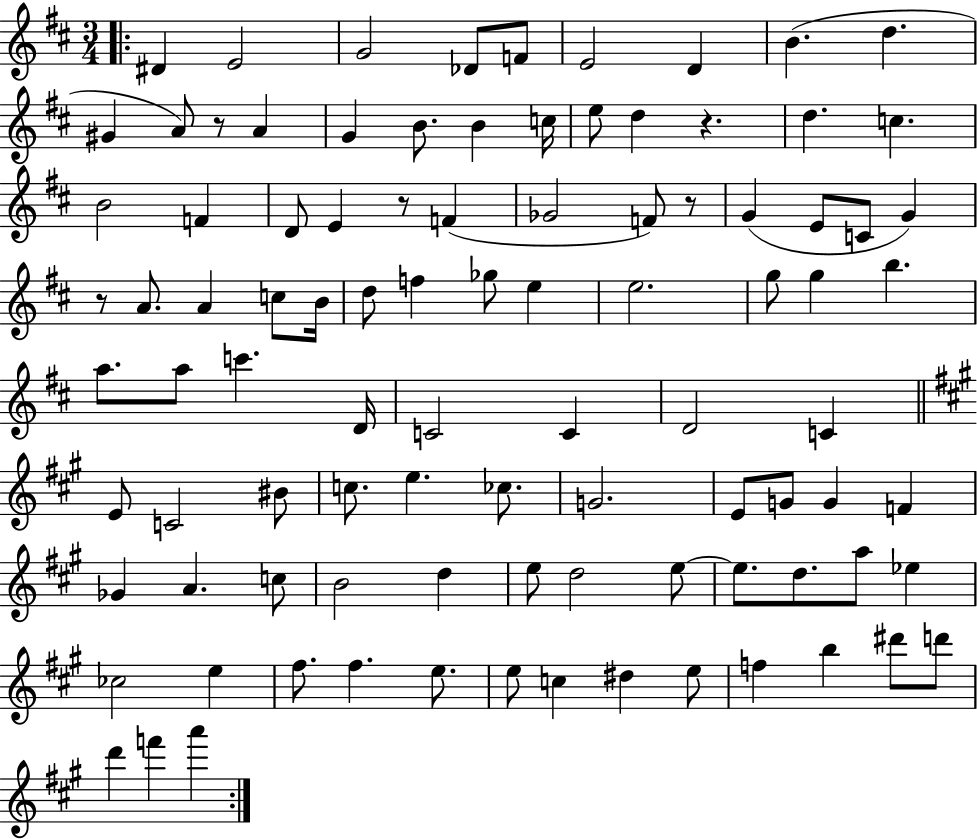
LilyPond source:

{
  \clef treble
  \numericTimeSignature
  \time 3/4
  \key d \major
  \repeat volta 2 { \bar ".|:" dis'4 e'2 | g'2 des'8 f'8 | e'2 d'4 | b'4.( d''4. | \break gis'4 a'8) r8 a'4 | g'4 b'8. b'4 c''16 | e''8 d''4 r4. | d''4. c''4. | \break b'2 f'4 | d'8 e'4 r8 f'4( | ges'2 f'8) r8 | g'4( e'8 c'8 g'4) | \break r8 a'8. a'4 c''8 b'16 | d''8 f''4 ges''8 e''4 | e''2. | g''8 g''4 b''4. | \break a''8. a''8 c'''4. d'16 | c'2 c'4 | d'2 c'4 | \bar "||" \break \key a \major e'8 c'2 bis'8 | c''8. e''4. ces''8. | g'2. | e'8 g'8 g'4 f'4 | \break ges'4 a'4. c''8 | b'2 d''4 | e''8 d''2 e''8~ | e''8. d''8. a''8 ees''4 | \break ces''2 e''4 | fis''8. fis''4. e''8. | e''8 c''4 dis''4 e''8 | f''4 b''4 dis'''8 d'''8 | \break d'''4 f'''4 a'''4 | }
}